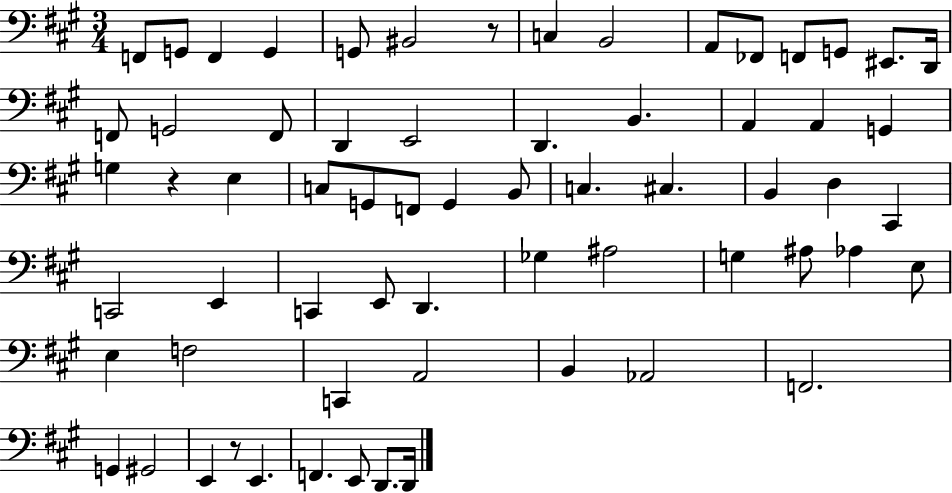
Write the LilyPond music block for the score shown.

{
  \clef bass
  \numericTimeSignature
  \time 3/4
  \key a \major
  f,8 g,8 f,4 g,4 | g,8 bis,2 r8 | c4 b,2 | a,8 fes,8 f,8 g,8 eis,8. d,16 | \break f,8 g,2 f,8 | d,4 e,2 | d,4. b,4. | a,4 a,4 g,4 | \break g4 r4 e4 | c8 g,8 f,8 g,4 b,8 | c4. cis4. | b,4 d4 cis,4 | \break c,2 e,4 | c,4 e,8 d,4. | ges4 ais2 | g4 ais8 aes4 e8 | \break e4 f2 | c,4 a,2 | b,4 aes,2 | f,2. | \break g,4 gis,2 | e,4 r8 e,4. | f,4. e,8 d,8. d,16 | \bar "|."
}